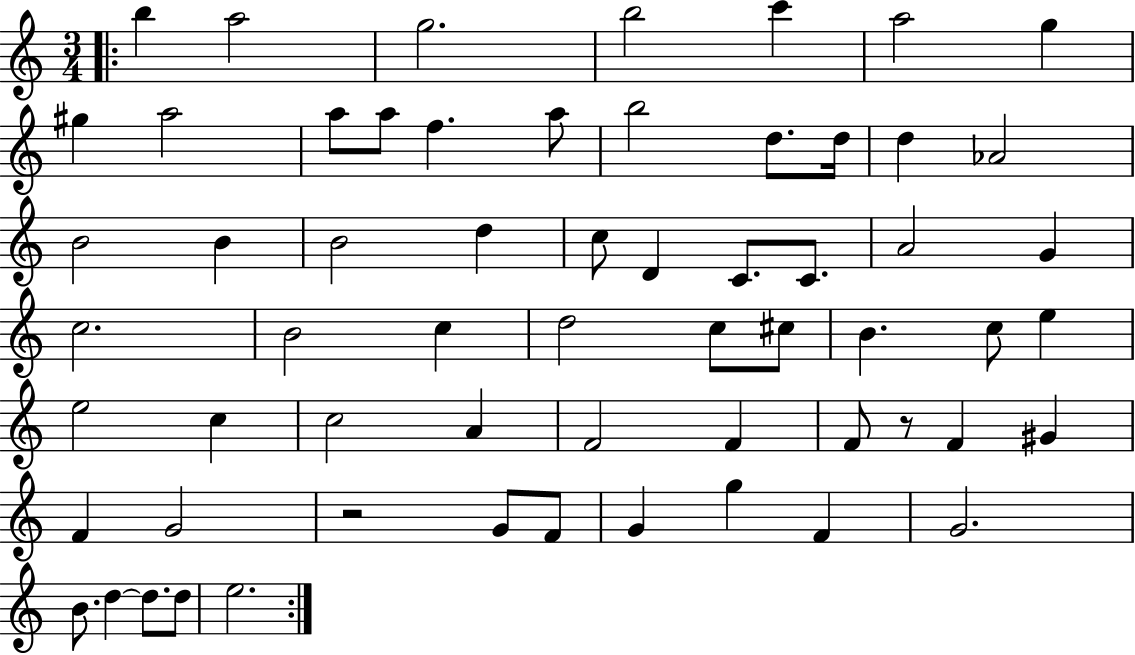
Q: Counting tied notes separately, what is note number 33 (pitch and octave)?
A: C5